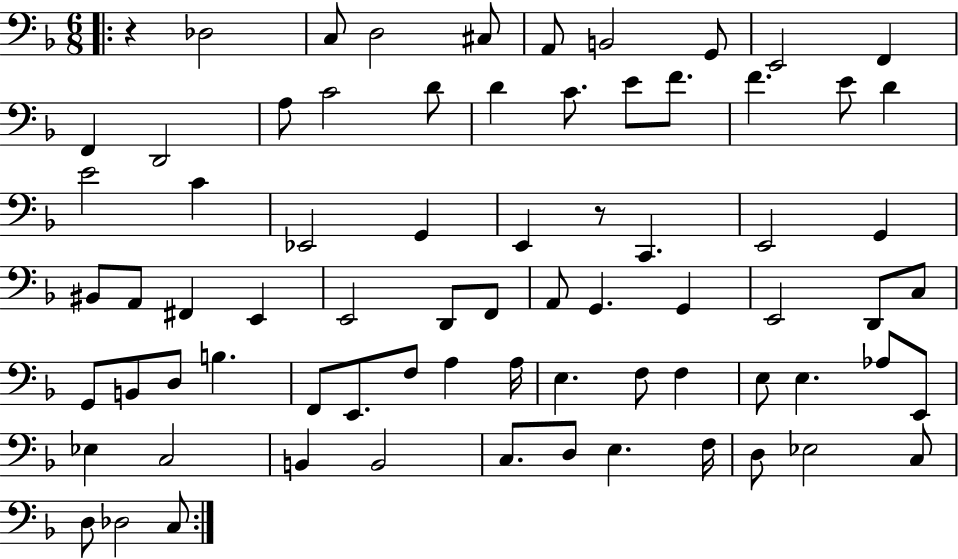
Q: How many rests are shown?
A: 2